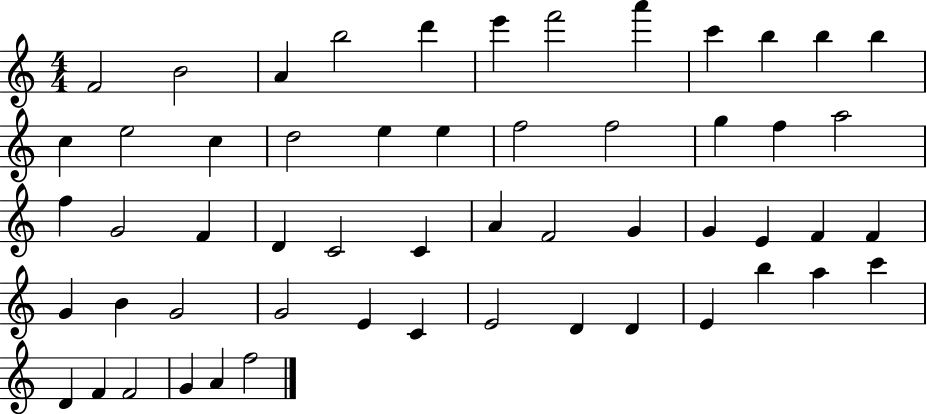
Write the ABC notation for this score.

X:1
T:
M:4/4
L:1/8
K:C
F4 B4 | A2 b4 d'2 | e'2 f'4 a'2 | c'2 b2 b2 b2 |
c2 e4 c2 | d4 e2 e2 | f4 f4 | g2 f2 a4 |
f2 G4 F2 | D2 C4 C2 | A2 F4 G2 | G2 E2 F2 F2 |
G2 B2 G4 | G4 E2 C2 | E4 D2 D2 | E2 b2 a2 c'2 |
D2 F2 F4 | G2 A2 f4 |]